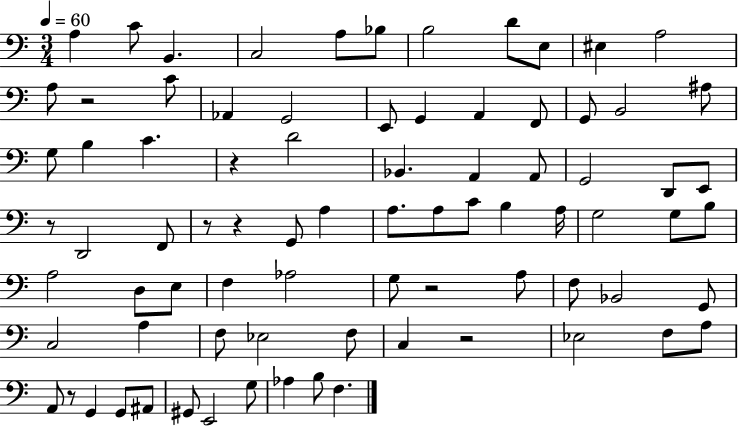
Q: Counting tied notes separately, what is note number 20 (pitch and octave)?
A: G2